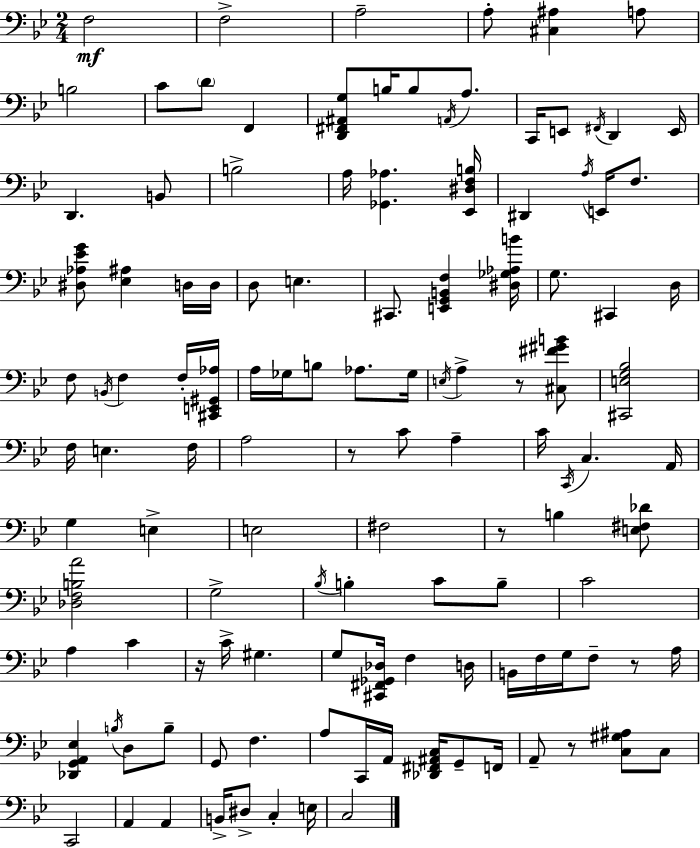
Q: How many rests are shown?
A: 6